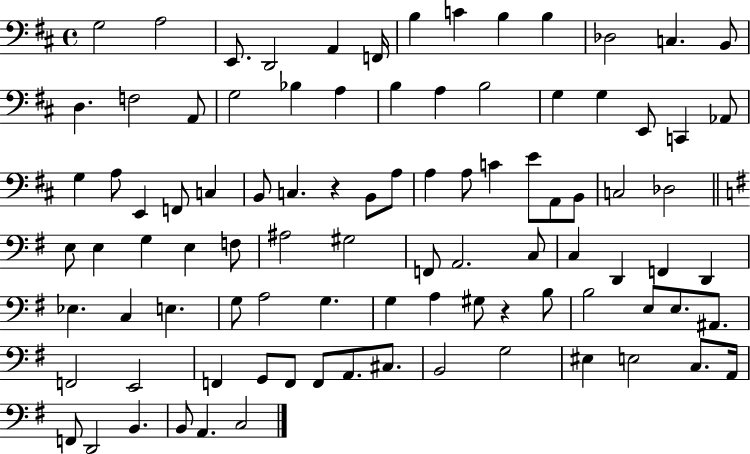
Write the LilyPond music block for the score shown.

{
  \clef bass
  \time 4/4
  \defaultTimeSignature
  \key d \major
  g2 a2 | e,8. d,2 a,4 f,16 | b4 c'4 b4 b4 | des2 c4. b,8 | \break d4. f2 a,8 | g2 bes4 a4 | b4 a4 b2 | g4 g4 e,8 c,4 aes,8 | \break g4 a8 e,4 f,8 c4 | b,8 c4. r4 b,8 a8 | a4 a8 c'4 e'8 a,8 b,8 | c2 des2 | \break \bar "||" \break \key g \major e8 e4 g4 e4 f8 | ais2 gis2 | f,8 a,2. c8 | c4 d,4 f,4 d,4 | \break ees4. c4 e4. | g8 a2 g4. | g4 a4 gis8 r4 b8 | b2 e8 e8. ais,8. | \break f,2 e,2 | f,4 g,8 f,8 f,8 a,8. cis8. | b,2 g2 | eis4 e2 c8. a,16 | \break f,8 d,2 b,4. | b,8 a,4. c2 | \bar "|."
}